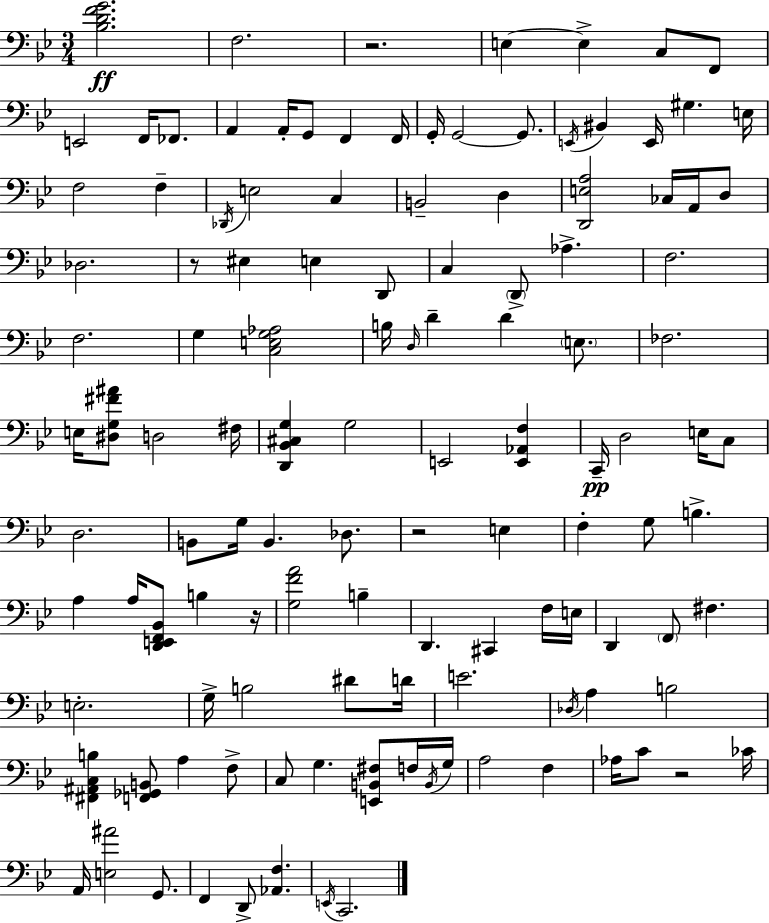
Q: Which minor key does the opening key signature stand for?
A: G minor